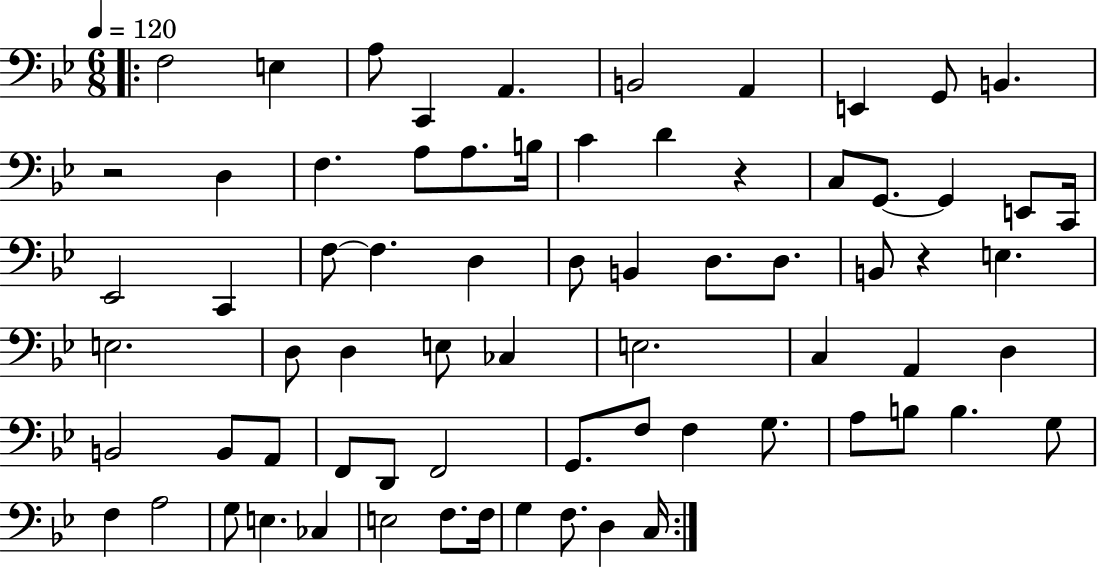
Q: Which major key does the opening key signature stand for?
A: Bb major